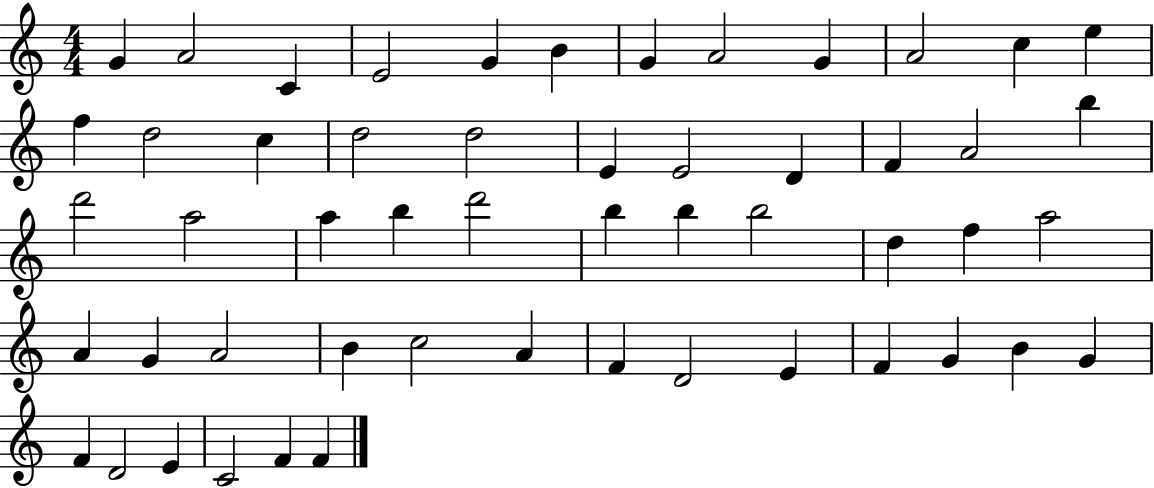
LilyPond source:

{
  \clef treble
  \numericTimeSignature
  \time 4/4
  \key c \major
  g'4 a'2 c'4 | e'2 g'4 b'4 | g'4 a'2 g'4 | a'2 c''4 e''4 | \break f''4 d''2 c''4 | d''2 d''2 | e'4 e'2 d'4 | f'4 a'2 b''4 | \break d'''2 a''2 | a''4 b''4 d'''2 | b''4 b''4 b''2 | d''4 f''4 a''2 | \break a'4 g'4 a'2 | b'4 c''2 a'4 | f'4 d'2 e'4 | f'4 g'4 b'4 g'4 | \break f'4 d'2 e'4 | c'2 f'4 f'4 | \bar "|."
}